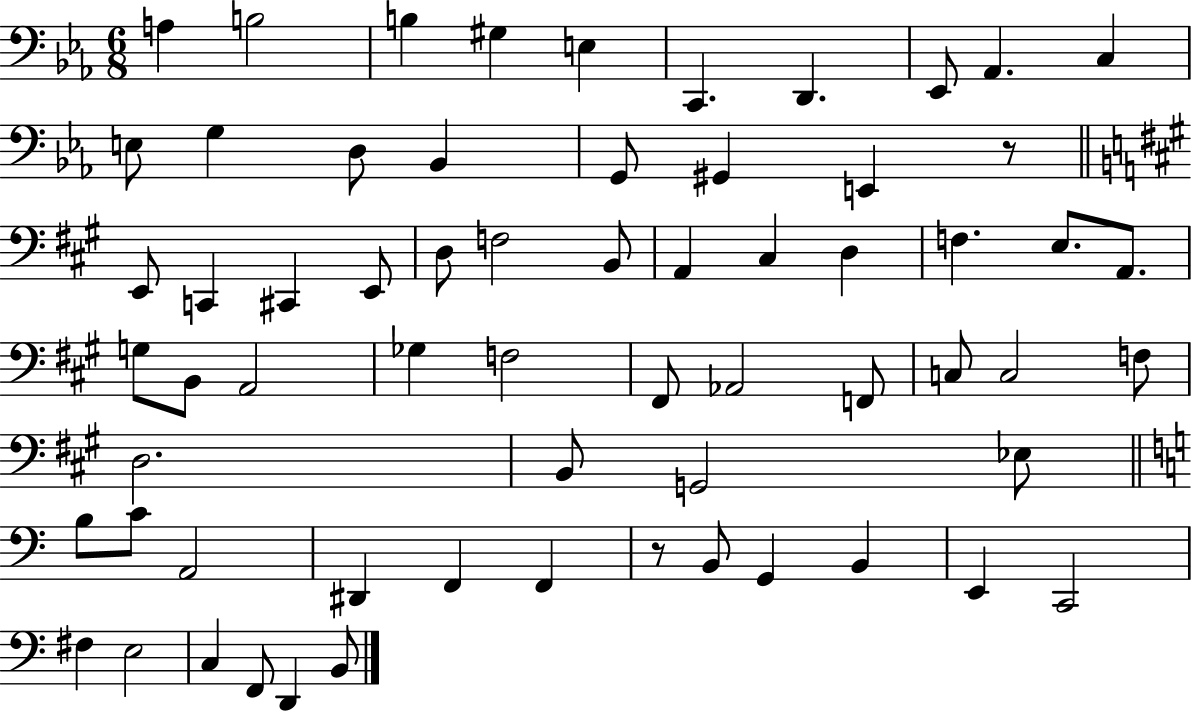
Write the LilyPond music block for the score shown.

{
  \clef bass
  \numericTimeSignature
  \time 6/8
  \key ees \major
  a4 b2 | b4 gis4 e4 | c,4. d,4. | ees,8 aes,4. c4 | \break e8 g4 d8 bes,4 | g,8 gis,4 e,4 r8 | \bar "||" \break \key a \major e,8 c,4 cis,4 e,8 | d8 f2 b,8 | a,4 cis4 d4 | f4. e8. a,8. | \break g8 b,8 a,2 | ges4 f2 | fis,8 aes,2 f,8 | c8 c2 f8 | \break d2. | b,8 g,2 ees8 | \bar "||" \break \key a \minor b8 c'8 a,2 | dis,4 f,4 f,4 | r8 b,8 g,4 b,4 | e,4 c,2 | \break fis4 e2 | c4 f,8 d,4 b,8 | \bar "|."
}